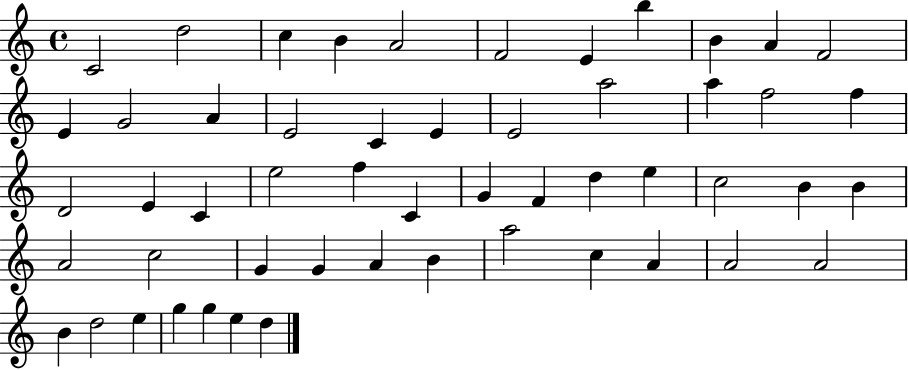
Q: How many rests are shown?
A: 0